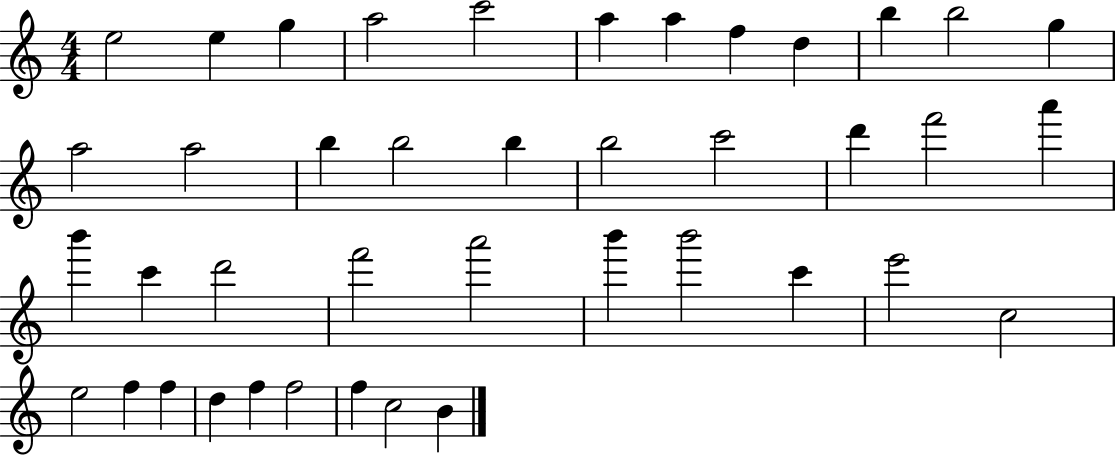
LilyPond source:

{
  \clef treble
  \numericTimeSignature
  \time 4/4
  \key c \major
  e''2 e''4 g''4 | a''2 c'''2 | a''4 a''4 f''4 d''4 | b''4 b''2 g''4 | \break a''2 a''2 | b''4 b''2 b''4 | b''2 c'''2 | d'''4 f'''2 a'''4 | \break b'''4 c'''4 d'''2 | f'''2 a'''2 | b'''4 b'''2 c'''4 | e'''2 c''2 | \break e''2 f''4 f''4 | d''4 f''4 f''2 | f''4 c''2 b'4 | \bar "|."
}